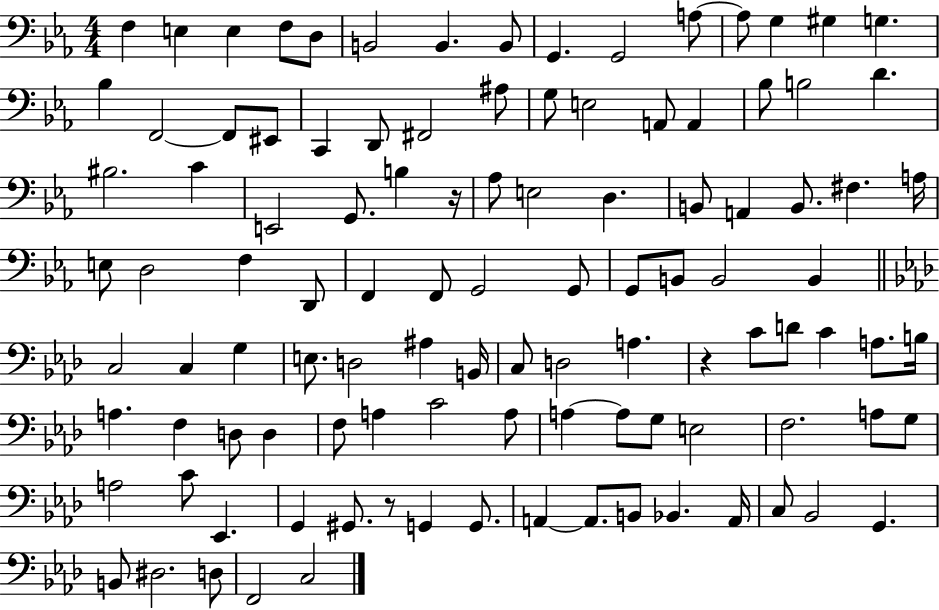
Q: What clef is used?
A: bass